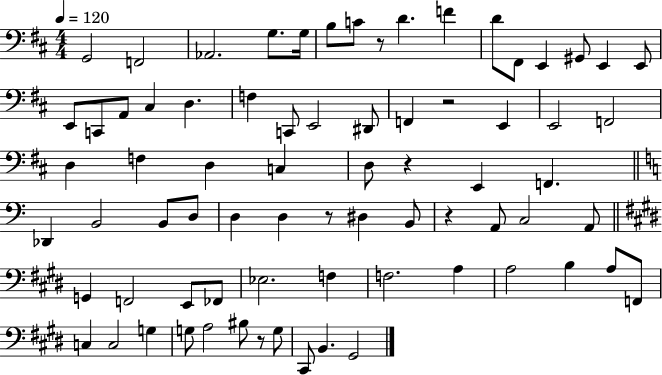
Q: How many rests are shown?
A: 6